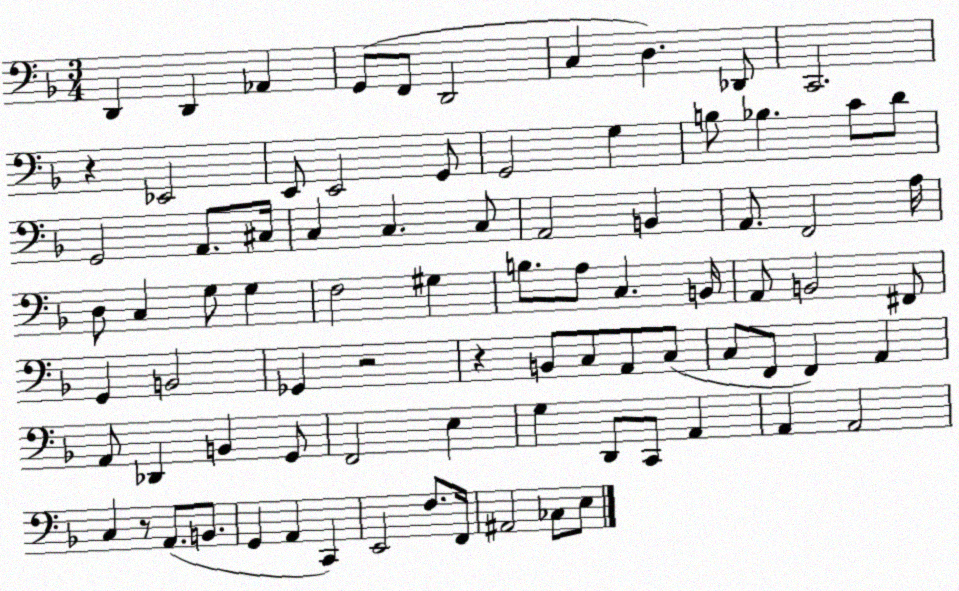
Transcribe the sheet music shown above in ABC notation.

X:1
T:
M:3/4
L:1/8
K:F clef=bass
D,,2 D,,2 _A,,2 | (G,, F,, D,,4 | C,2 D,3) _D,, | C,,6 |
z2 _E,,4 | E,, E,,4 G,, | G,,4 G,2 | =B, _B,3 C D |
G,,4 A,,3/2 ^C,/2 | C,2 C,3 C, | A,,4 =B,,2 | A,,3/2 F,,4 A,/2 |
D, C,2 G, G,2 | F,4 ^G,2 | =B,3/2 A, C,3 =B,,/2 | A,, =B,,4 ^F,, |
G,,2 =B,,4 | _G,,2 z4 | z2 =B,, C, A,, (C, | C, F,, F,,2) A,,2 |
A,, _D,,2 =B,,2 G,, | F,,4 E,2 | G,2 D,, C,, A,,2 | A,,2 A,,4 |
C,2 z (A,,3/2 =B,,3/2 | G,,2 A,,2 C,,2) | E,,4 F,3/2 F,,/2 | ^A,,4 _C, E, |]